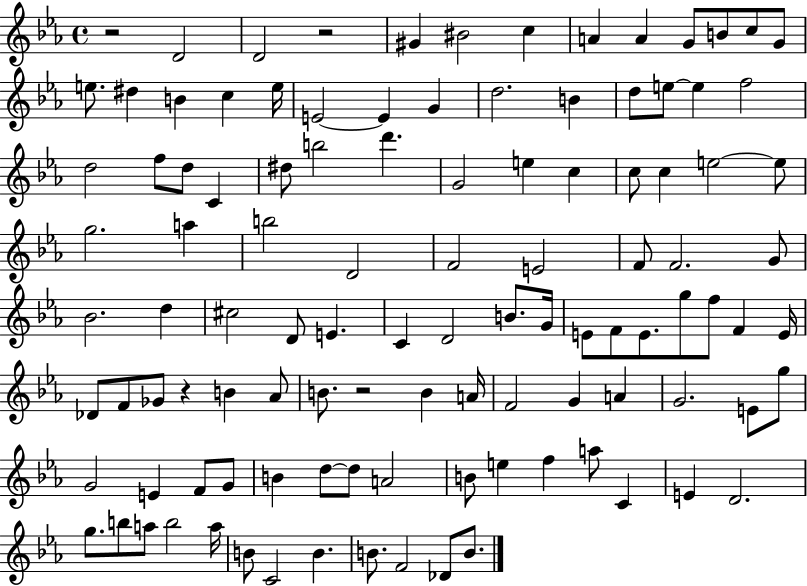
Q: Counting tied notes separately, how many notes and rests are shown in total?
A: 109